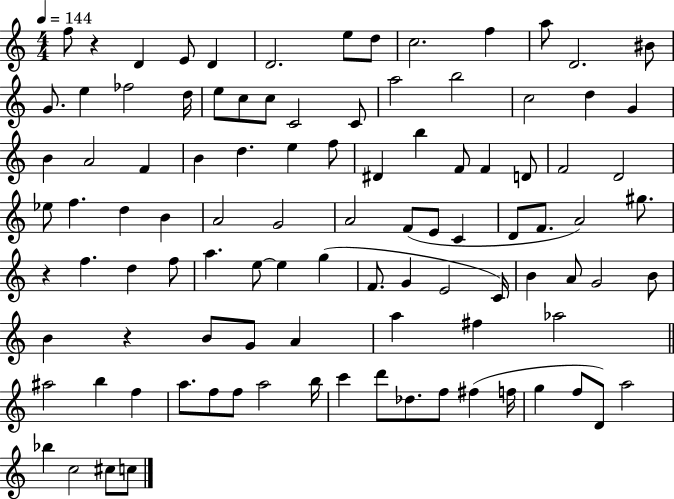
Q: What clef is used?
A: treble